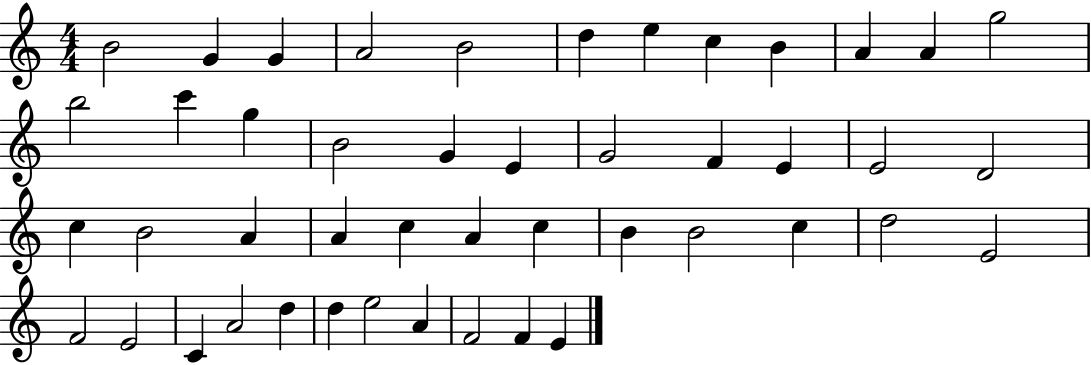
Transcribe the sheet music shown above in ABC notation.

X:1
T:
M:4/4
L:1/8
K:C
B4 G2 G2 | A4 B4 | d2 e2 c2 B2 | A2 A2 g4 |
b4 c'2 g2 | B4 G2 E2 | G4 F2 E2 | E4 D4 |
c2 B4 A2 | A2 c2 A2 c2 | B2 B4 c2 | d4 E4 |
F4 E4 | C2 A4 d2 | d2 e4 A2 | F4 F2 E2 |]